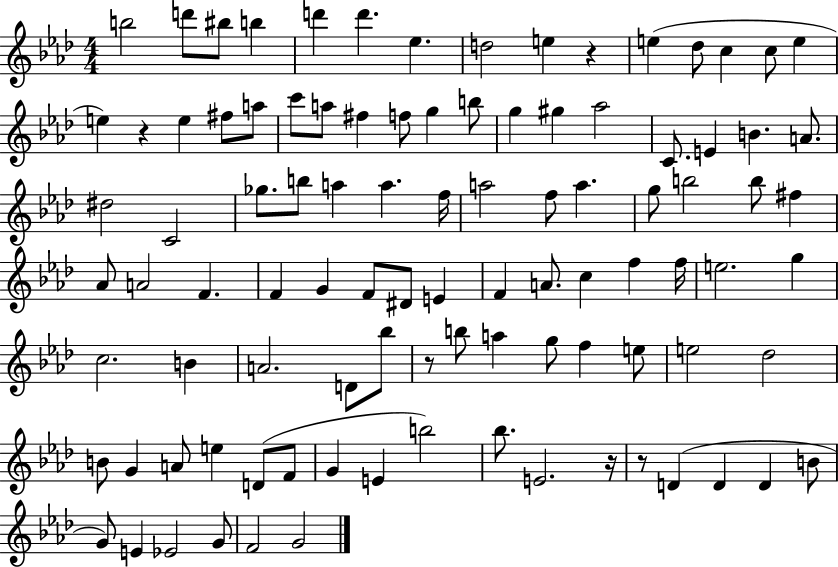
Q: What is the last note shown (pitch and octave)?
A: G4